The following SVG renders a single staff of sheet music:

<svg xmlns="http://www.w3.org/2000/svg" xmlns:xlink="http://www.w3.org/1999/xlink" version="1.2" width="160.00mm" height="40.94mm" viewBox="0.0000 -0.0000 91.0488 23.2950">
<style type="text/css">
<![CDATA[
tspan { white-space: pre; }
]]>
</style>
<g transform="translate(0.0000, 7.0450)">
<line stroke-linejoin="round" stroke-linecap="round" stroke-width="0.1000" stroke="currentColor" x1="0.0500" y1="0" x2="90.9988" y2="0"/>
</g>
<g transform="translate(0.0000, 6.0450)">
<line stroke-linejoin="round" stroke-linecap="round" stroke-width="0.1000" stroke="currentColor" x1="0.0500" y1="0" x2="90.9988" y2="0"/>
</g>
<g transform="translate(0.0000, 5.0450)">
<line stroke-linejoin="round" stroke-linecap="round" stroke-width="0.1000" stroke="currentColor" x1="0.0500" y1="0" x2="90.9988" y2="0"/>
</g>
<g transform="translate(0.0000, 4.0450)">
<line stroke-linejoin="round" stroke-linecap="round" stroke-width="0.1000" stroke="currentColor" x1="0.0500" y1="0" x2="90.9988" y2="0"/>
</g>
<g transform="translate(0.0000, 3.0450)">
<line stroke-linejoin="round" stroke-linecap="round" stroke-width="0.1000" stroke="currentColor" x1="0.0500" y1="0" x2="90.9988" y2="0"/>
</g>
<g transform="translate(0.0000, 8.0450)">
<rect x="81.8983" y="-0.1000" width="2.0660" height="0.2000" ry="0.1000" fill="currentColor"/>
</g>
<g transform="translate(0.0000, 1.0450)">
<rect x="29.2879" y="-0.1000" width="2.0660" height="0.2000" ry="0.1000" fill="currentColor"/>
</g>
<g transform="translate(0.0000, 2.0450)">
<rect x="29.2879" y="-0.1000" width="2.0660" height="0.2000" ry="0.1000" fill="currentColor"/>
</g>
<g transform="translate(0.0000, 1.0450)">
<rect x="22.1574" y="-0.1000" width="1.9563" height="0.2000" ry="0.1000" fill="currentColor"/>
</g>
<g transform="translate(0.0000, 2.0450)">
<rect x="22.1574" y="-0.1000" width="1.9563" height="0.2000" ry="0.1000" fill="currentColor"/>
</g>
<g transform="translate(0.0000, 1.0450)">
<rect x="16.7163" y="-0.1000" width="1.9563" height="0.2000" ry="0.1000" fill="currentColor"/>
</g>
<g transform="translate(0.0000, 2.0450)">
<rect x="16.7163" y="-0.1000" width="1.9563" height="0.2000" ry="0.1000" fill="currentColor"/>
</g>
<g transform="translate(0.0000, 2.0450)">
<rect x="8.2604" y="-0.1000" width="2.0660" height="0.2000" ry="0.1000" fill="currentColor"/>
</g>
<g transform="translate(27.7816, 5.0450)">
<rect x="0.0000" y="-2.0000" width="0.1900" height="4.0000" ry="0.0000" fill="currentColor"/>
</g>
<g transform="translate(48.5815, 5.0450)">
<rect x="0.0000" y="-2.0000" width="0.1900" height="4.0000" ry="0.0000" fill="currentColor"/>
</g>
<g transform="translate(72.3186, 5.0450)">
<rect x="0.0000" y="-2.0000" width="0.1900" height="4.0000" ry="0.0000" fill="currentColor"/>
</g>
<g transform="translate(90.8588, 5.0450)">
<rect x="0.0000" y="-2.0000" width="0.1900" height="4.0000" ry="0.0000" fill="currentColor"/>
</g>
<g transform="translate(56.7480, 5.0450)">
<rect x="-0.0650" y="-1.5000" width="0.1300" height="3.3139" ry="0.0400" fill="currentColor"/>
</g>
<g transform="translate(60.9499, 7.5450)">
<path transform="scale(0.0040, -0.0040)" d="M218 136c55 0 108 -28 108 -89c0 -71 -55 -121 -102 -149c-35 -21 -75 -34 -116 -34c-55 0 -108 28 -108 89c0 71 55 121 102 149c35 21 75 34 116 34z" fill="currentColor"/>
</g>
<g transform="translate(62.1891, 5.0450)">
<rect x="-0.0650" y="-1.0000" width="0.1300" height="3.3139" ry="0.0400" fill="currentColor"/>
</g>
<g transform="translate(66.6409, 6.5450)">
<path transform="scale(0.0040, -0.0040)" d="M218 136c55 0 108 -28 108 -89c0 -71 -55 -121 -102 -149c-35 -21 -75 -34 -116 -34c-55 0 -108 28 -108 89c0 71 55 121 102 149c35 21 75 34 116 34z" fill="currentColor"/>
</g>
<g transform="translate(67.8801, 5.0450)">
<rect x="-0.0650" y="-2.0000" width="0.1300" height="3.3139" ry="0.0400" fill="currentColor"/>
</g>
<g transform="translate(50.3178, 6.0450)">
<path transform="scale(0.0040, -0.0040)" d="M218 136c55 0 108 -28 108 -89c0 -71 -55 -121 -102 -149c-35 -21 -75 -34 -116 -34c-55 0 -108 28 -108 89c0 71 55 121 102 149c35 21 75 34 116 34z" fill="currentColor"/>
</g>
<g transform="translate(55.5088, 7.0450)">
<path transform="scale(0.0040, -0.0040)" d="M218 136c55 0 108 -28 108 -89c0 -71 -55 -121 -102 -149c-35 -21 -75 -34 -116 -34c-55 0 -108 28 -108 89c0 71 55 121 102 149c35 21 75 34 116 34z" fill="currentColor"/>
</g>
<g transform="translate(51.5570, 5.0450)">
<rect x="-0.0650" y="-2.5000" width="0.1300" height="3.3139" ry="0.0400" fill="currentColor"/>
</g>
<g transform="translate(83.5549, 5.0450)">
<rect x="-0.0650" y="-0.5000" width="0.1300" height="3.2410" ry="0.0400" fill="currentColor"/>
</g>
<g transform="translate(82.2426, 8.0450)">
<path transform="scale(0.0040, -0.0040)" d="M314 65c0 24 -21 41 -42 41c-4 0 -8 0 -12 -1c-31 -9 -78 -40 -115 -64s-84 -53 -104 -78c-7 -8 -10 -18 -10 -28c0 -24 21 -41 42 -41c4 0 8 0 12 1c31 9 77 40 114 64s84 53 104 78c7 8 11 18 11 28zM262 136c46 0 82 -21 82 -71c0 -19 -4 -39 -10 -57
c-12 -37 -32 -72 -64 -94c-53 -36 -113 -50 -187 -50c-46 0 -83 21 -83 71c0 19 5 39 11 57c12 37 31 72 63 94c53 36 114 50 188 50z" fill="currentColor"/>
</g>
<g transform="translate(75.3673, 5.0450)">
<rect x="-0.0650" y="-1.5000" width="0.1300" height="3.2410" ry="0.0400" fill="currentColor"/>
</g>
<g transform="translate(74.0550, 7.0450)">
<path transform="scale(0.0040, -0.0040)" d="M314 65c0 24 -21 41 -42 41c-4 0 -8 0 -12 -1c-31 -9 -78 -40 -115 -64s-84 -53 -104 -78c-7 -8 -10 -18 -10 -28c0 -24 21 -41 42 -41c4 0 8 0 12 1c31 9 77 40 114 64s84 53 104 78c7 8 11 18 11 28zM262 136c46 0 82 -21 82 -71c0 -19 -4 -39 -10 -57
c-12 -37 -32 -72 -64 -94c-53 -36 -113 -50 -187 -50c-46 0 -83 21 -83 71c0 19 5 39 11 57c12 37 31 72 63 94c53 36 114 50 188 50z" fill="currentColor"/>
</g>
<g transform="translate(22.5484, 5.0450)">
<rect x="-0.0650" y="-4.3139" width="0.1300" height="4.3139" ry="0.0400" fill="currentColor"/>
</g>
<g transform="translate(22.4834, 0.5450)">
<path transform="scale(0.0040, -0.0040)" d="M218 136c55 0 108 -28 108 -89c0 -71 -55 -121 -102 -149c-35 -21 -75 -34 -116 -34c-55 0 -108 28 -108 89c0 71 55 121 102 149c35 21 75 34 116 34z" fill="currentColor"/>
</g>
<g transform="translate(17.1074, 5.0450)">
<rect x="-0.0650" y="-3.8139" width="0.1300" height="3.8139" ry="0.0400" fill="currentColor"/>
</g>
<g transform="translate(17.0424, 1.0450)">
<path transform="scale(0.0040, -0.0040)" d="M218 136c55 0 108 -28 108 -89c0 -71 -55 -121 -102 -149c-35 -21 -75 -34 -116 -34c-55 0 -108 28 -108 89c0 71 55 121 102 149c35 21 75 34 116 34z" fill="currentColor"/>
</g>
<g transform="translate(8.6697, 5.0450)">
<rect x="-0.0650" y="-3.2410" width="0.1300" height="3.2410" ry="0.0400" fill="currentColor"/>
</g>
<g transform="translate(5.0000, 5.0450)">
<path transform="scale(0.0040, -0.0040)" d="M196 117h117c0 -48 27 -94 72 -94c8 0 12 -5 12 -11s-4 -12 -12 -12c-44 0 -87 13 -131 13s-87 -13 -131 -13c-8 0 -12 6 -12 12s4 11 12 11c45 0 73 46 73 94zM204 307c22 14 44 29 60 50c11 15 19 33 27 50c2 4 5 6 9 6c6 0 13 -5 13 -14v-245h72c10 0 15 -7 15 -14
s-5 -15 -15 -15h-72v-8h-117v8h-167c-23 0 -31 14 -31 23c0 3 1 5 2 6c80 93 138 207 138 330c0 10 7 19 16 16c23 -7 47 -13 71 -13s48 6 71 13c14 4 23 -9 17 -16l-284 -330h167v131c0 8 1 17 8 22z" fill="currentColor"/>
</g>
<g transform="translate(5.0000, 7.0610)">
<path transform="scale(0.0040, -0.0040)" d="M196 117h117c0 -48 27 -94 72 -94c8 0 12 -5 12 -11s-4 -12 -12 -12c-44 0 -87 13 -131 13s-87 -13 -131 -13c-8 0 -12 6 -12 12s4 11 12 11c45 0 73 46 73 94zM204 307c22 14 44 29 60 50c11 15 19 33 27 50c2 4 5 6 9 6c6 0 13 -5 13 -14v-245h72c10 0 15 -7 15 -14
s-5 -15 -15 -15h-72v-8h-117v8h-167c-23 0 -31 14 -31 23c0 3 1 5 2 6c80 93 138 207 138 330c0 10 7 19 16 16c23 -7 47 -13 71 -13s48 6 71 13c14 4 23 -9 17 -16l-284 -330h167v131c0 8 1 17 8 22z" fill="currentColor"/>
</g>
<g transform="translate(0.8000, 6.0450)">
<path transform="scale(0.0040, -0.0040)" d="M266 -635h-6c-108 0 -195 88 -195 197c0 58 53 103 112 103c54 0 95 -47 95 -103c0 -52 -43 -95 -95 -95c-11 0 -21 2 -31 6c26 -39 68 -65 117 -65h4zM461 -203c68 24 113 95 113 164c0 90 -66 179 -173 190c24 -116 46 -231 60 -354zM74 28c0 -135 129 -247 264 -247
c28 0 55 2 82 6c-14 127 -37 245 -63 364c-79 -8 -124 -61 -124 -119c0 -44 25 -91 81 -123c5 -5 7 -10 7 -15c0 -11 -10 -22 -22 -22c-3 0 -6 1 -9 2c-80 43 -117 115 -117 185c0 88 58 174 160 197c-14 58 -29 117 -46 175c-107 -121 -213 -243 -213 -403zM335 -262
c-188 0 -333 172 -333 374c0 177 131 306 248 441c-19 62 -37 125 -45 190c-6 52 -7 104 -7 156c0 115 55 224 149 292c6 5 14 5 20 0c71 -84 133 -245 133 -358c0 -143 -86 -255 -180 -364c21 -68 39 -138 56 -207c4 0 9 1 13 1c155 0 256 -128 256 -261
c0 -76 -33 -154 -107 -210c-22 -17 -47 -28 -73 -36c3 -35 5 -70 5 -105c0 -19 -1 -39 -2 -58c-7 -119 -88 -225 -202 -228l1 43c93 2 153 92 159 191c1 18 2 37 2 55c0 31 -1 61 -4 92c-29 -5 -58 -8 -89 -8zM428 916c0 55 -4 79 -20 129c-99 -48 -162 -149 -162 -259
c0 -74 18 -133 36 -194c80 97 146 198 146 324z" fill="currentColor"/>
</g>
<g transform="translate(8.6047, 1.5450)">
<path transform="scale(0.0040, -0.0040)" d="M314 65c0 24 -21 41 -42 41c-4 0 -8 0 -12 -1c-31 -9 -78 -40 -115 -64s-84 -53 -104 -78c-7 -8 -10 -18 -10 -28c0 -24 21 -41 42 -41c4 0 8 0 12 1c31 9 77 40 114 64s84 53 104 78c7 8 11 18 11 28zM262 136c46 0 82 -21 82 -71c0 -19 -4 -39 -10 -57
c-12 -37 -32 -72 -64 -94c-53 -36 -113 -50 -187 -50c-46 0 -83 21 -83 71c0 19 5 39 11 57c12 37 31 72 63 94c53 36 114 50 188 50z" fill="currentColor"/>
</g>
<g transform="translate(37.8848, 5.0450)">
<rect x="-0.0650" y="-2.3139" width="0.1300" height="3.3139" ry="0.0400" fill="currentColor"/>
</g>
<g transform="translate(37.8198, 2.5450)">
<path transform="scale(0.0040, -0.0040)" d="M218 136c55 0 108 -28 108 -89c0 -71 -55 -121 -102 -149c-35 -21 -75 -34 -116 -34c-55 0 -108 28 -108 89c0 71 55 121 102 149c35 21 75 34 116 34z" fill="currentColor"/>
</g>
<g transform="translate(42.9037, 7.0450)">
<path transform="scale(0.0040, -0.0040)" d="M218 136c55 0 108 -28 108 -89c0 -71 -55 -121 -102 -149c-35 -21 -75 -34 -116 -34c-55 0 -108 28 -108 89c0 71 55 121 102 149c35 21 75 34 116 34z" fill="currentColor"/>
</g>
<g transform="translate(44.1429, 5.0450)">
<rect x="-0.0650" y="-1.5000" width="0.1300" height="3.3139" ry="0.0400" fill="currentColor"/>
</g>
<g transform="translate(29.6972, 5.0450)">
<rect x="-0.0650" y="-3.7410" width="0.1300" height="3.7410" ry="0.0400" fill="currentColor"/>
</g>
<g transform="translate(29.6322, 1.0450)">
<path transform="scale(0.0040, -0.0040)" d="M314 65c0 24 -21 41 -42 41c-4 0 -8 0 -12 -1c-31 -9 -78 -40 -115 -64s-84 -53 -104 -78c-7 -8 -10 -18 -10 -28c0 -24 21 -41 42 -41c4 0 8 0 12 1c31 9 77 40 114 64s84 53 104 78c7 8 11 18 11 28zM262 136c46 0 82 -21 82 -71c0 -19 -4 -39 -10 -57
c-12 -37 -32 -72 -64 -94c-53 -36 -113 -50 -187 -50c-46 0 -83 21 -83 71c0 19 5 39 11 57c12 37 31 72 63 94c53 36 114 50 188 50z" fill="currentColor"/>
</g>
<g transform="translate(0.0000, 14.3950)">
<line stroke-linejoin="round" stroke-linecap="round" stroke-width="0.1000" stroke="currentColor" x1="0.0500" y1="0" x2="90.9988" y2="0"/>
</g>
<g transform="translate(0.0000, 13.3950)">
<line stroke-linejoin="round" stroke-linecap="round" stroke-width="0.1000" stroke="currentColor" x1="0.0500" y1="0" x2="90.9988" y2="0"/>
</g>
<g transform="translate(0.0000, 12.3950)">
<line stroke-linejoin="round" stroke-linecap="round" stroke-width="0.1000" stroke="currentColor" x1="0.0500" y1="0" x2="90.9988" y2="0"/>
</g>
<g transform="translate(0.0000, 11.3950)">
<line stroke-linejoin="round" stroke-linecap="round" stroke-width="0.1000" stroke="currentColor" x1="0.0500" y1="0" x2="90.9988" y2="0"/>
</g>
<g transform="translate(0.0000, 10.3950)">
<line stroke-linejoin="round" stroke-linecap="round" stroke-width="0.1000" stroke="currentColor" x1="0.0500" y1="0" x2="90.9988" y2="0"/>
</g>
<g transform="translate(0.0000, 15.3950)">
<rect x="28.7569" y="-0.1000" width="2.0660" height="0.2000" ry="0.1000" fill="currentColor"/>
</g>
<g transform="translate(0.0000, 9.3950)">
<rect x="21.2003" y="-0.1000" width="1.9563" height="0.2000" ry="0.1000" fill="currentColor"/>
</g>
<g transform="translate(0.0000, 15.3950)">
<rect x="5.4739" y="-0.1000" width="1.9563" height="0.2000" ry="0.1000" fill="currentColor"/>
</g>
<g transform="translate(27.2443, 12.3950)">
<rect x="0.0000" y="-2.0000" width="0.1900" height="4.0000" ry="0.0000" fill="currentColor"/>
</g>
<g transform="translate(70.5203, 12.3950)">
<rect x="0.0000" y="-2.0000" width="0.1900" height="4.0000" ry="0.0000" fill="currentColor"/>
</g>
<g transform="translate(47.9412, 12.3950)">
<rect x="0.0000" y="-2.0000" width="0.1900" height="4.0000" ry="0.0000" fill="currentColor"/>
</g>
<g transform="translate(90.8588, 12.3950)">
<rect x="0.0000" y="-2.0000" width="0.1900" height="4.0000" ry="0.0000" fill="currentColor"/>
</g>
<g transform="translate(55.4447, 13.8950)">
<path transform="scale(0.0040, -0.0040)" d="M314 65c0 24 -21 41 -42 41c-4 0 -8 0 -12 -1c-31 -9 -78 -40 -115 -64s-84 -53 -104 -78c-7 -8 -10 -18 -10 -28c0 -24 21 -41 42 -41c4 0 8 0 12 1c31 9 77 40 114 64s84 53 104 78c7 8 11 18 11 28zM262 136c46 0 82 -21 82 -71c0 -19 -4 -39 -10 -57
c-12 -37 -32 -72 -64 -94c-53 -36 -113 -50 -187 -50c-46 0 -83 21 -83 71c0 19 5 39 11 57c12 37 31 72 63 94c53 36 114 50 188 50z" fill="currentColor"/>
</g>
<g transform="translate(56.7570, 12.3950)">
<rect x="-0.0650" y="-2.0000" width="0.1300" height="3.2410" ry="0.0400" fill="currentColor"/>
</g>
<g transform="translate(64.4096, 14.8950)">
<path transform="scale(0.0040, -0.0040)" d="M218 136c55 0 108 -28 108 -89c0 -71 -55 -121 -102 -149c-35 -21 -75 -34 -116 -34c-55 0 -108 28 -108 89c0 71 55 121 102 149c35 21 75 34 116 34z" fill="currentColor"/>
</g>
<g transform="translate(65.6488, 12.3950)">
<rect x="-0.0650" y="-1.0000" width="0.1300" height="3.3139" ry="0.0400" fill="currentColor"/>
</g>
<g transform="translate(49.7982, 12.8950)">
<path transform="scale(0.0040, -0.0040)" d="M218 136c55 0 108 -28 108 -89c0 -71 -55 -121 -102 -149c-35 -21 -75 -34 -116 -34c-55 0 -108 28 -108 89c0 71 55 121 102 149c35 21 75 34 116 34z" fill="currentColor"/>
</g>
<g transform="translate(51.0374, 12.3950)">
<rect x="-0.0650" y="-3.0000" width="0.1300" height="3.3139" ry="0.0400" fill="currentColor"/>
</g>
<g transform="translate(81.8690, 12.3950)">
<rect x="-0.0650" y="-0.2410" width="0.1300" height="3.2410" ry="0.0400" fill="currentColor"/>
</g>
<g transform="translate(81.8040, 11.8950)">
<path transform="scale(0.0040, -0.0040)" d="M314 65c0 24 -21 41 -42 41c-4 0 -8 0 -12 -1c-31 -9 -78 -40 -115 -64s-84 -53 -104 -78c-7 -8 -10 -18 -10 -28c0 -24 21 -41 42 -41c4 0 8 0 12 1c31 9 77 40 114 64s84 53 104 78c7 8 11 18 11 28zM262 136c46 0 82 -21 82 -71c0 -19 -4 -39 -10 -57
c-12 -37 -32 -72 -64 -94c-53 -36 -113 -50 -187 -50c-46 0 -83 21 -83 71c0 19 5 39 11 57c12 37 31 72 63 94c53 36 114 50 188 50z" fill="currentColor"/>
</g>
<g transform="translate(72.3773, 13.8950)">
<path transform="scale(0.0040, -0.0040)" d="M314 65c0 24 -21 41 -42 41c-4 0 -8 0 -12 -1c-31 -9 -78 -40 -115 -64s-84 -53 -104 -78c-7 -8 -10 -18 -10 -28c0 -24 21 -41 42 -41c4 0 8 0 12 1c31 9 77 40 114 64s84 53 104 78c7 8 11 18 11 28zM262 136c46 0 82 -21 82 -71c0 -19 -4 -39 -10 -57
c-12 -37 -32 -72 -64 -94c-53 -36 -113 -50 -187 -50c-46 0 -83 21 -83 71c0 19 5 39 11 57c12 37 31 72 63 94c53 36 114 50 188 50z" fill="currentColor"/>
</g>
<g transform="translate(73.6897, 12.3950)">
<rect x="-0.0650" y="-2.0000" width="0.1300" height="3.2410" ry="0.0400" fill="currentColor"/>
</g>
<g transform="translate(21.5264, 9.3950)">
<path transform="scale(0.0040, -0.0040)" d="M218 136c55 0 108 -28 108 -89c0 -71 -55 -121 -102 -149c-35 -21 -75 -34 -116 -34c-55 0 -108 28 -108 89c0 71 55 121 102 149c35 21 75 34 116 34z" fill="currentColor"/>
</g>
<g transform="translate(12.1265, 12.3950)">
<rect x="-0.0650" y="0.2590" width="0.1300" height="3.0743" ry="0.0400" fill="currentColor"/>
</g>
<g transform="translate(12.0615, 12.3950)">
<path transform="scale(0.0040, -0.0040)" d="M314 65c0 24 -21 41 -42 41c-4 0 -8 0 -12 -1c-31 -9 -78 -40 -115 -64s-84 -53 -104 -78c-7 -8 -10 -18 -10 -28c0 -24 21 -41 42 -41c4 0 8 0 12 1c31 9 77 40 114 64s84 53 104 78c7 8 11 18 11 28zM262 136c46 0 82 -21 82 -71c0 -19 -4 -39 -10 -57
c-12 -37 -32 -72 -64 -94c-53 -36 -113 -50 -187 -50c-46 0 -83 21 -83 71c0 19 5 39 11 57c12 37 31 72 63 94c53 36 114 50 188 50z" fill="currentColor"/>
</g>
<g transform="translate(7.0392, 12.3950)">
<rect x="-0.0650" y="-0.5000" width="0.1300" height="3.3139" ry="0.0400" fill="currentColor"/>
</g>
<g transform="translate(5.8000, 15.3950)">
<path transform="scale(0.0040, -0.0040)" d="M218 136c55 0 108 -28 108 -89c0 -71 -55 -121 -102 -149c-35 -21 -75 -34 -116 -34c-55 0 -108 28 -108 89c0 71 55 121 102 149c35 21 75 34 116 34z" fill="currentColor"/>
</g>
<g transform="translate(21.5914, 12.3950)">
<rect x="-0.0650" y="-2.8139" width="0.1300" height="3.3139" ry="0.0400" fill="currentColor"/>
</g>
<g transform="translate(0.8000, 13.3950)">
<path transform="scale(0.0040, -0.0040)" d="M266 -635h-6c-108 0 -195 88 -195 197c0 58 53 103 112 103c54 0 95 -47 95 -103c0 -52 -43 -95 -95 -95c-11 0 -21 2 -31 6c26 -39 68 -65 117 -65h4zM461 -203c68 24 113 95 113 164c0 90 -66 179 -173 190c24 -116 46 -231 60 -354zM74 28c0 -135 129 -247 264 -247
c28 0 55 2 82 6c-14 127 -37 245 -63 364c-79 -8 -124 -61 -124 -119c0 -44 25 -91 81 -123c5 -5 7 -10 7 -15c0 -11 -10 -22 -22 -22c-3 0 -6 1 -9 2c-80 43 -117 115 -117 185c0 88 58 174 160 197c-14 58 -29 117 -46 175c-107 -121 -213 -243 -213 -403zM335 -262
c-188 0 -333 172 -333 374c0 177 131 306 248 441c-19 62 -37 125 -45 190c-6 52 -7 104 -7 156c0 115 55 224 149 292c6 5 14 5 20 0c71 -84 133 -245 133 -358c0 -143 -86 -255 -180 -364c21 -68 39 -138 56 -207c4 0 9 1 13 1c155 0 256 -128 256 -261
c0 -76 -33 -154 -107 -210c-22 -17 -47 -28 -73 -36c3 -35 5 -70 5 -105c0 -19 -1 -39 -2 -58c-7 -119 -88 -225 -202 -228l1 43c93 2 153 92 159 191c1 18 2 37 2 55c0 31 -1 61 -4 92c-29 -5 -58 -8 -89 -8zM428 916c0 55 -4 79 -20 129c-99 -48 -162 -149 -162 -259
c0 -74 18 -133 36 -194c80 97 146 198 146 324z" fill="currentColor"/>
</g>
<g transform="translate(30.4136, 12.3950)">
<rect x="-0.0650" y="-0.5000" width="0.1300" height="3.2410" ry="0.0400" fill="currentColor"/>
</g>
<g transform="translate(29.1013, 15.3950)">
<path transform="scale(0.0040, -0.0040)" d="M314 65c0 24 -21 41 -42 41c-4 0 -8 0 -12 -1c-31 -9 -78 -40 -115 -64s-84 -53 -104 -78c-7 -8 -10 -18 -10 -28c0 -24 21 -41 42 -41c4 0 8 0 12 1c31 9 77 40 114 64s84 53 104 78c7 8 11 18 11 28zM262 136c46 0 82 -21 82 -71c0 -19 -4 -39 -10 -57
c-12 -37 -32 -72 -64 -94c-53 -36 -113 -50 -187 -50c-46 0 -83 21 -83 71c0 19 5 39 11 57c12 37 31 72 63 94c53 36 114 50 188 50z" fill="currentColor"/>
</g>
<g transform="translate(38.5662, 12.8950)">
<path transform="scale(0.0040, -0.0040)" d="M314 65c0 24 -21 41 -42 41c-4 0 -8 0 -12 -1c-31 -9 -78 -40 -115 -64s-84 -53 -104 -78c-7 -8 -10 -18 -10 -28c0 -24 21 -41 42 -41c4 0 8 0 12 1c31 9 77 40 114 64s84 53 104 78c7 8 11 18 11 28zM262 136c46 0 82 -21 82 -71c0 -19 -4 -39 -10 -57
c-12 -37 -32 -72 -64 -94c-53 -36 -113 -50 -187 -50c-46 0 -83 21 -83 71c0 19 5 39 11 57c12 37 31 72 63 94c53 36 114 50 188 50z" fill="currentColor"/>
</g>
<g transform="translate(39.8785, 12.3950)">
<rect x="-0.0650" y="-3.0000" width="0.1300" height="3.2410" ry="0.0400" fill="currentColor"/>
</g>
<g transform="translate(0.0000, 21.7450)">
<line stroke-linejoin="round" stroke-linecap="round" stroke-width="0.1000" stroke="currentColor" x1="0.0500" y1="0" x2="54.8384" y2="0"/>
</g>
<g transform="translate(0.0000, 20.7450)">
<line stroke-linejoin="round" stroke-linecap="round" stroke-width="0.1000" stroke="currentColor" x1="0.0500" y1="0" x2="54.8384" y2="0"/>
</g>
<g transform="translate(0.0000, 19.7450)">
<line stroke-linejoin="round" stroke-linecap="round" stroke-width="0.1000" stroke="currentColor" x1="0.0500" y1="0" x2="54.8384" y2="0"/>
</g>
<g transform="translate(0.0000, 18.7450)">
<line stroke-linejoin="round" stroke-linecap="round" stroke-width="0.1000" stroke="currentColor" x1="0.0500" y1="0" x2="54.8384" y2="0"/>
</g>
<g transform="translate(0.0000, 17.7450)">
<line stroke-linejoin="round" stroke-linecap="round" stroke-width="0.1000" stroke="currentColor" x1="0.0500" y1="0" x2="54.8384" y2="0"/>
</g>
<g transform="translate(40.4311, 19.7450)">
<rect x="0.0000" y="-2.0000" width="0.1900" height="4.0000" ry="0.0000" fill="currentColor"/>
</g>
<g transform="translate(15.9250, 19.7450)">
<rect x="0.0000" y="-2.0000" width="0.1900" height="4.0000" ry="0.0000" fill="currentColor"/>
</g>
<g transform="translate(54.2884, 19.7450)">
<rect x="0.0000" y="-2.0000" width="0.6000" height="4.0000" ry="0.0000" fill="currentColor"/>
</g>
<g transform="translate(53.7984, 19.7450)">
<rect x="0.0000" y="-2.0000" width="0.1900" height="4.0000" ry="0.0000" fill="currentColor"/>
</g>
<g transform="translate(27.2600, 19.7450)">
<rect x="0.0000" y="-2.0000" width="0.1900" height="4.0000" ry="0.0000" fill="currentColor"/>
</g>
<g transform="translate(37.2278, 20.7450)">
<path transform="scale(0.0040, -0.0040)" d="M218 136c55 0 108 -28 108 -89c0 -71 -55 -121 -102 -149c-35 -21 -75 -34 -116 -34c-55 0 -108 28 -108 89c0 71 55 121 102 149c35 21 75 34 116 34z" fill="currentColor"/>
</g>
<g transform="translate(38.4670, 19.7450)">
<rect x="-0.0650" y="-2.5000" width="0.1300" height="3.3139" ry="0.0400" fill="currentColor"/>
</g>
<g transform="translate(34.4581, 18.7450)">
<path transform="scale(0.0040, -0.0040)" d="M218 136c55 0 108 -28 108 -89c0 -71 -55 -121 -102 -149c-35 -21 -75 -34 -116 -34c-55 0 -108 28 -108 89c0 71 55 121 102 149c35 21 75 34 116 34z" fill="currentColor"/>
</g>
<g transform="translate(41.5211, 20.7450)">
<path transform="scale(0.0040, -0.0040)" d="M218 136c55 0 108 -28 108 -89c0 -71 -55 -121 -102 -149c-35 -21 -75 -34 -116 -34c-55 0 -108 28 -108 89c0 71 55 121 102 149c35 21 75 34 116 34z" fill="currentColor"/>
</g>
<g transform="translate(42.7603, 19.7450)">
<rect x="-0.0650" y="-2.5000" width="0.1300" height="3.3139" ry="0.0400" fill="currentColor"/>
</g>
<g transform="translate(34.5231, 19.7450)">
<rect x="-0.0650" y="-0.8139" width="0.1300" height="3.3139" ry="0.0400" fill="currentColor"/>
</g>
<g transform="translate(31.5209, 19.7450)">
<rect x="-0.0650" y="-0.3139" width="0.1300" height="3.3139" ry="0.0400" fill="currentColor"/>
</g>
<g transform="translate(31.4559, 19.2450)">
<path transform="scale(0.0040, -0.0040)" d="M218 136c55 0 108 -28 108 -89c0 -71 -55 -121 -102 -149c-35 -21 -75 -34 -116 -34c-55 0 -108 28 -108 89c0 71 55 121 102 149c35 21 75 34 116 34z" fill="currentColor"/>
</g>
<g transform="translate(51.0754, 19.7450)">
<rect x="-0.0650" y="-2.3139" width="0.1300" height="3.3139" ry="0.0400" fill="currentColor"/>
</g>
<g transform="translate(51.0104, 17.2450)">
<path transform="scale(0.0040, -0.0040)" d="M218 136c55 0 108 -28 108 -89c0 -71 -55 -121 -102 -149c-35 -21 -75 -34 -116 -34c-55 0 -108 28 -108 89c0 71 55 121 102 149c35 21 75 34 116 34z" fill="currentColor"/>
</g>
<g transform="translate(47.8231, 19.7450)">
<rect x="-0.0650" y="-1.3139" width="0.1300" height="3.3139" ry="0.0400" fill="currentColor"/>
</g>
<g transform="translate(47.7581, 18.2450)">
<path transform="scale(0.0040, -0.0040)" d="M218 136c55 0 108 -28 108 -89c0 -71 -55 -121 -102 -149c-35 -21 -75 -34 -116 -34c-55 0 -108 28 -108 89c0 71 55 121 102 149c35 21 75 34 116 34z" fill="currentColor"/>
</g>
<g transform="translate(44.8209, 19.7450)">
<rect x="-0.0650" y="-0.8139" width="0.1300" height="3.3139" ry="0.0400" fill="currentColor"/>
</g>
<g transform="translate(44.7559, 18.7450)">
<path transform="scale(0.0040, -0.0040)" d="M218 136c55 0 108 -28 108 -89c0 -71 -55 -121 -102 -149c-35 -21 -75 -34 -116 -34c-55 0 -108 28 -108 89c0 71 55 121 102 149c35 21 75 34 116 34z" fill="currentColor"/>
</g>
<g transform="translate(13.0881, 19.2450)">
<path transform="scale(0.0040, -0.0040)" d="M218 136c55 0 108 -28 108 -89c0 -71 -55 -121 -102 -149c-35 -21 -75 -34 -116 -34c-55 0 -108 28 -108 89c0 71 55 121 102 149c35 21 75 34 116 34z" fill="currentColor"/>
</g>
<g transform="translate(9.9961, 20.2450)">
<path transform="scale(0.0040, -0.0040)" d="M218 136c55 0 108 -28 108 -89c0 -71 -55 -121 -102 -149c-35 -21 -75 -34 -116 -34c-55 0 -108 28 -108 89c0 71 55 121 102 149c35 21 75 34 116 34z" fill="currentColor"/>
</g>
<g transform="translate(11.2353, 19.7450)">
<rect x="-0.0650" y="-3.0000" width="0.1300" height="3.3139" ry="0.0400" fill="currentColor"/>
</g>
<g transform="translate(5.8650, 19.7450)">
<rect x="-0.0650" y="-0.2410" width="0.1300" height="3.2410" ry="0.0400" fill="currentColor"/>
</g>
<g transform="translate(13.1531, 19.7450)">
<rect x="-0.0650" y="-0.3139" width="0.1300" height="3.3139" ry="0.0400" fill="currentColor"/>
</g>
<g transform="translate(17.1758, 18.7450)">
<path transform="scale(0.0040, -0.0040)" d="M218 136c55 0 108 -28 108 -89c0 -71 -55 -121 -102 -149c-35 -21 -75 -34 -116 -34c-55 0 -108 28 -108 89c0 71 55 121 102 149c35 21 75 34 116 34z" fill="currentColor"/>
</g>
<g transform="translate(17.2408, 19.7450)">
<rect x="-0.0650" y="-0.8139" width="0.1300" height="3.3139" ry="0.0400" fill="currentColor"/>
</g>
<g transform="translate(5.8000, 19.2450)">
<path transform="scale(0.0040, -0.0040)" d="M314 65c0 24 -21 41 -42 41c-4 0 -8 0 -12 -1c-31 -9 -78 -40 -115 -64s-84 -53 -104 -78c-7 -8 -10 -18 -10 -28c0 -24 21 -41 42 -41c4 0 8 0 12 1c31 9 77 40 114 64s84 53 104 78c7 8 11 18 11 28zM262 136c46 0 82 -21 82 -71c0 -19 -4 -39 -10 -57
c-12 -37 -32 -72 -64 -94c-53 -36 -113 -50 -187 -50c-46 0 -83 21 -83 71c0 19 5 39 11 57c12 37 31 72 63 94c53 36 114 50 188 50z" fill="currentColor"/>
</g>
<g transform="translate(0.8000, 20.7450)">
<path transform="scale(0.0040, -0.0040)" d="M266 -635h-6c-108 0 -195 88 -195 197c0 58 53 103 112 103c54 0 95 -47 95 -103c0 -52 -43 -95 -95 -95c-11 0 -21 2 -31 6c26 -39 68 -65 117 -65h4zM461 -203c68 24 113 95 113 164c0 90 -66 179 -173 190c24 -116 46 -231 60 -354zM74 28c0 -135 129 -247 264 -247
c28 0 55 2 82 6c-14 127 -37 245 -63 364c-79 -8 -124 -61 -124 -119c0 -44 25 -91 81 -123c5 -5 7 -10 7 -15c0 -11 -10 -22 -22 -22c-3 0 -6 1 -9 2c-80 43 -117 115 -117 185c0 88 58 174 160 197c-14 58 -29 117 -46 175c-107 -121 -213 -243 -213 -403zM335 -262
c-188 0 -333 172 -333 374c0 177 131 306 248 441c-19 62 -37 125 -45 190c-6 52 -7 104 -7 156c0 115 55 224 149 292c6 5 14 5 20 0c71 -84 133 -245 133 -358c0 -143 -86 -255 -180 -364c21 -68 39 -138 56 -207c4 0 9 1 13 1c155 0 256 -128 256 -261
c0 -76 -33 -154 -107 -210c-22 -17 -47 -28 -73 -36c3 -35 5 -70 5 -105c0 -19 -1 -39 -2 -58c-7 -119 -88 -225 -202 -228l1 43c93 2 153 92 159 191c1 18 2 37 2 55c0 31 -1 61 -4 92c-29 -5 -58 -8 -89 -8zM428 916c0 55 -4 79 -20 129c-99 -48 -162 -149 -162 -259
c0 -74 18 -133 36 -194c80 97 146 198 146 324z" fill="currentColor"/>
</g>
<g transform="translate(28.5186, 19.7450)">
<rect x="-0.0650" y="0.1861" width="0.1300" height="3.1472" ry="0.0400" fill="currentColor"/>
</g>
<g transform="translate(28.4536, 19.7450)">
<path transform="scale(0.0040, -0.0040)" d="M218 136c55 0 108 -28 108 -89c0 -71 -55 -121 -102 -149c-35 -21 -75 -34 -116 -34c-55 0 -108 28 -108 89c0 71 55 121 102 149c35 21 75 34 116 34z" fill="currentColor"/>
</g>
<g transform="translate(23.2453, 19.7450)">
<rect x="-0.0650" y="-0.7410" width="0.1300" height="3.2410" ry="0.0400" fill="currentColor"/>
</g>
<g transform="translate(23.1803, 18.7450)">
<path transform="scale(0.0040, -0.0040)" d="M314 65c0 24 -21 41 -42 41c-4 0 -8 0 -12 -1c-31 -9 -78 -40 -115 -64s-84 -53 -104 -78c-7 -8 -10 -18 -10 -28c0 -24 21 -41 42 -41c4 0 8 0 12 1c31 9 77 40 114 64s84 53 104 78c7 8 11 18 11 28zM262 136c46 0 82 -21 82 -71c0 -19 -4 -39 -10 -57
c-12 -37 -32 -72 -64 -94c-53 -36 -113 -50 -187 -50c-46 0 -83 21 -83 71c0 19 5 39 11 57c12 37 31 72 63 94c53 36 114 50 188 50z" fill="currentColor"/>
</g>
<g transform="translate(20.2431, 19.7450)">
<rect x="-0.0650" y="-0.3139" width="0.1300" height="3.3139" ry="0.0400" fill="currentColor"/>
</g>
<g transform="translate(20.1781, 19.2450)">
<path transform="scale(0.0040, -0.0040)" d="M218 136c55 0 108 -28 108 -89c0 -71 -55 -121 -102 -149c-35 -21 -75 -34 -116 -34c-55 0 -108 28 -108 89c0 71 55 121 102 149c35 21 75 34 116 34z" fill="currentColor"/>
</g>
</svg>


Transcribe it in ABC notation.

X:1
T:
M:4/4
L:1/8
K:C
b4 c'2 d'2 | c'4 g2 E2 | G2 E2 D2 F2 | E4 C4 |
C2 B4 a2 | C4 A4 | A2 F4 D2 | F4 c4 |
c4 A2 c2 | d2 c2 d4 | B2 c2 d2 G2 | G2 d2 e2 g2 |]